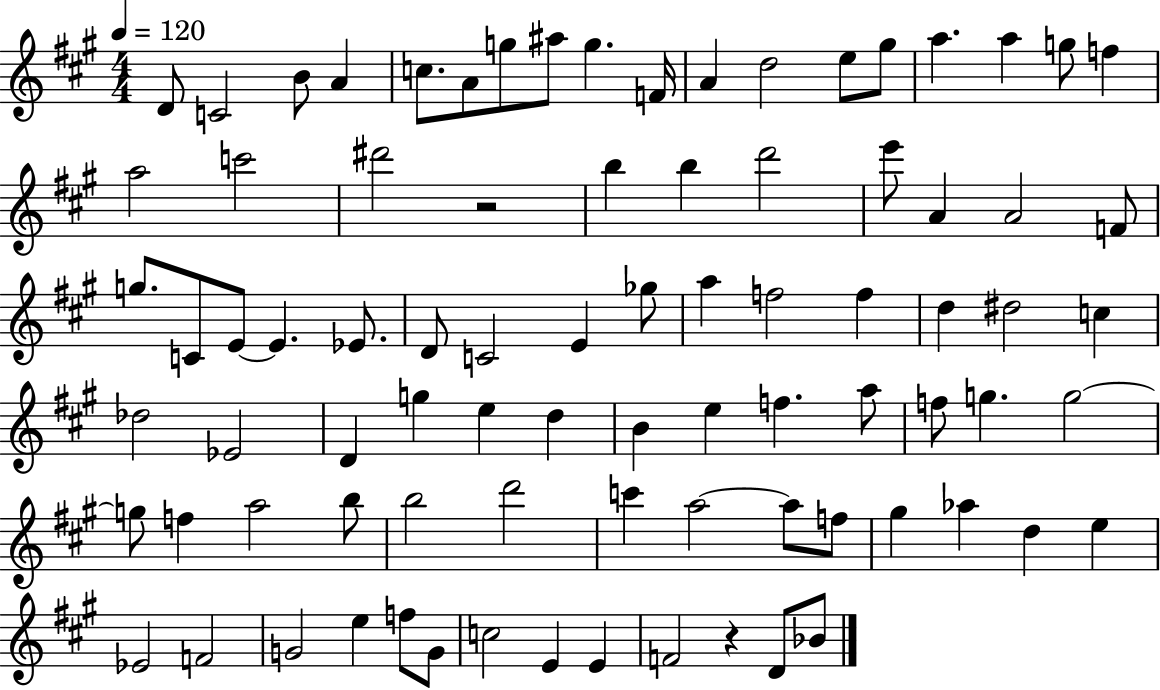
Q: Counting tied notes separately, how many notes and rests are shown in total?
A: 84